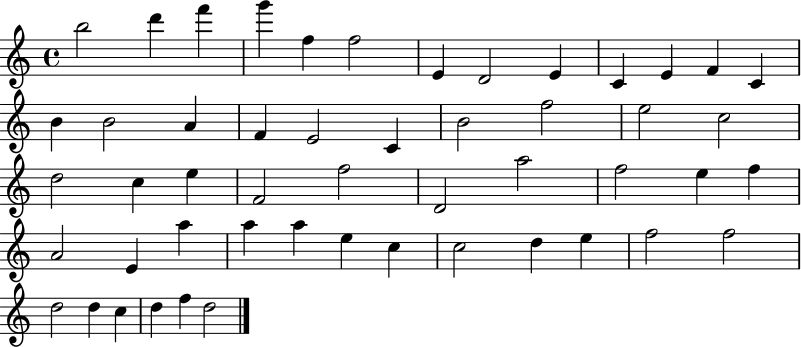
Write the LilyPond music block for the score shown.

{
  \clef treble
  \time 4/4
  \defaultTimeSignature
  \key c \major
  b''2 d'''4 f'''4 | g'''4 f''4 f''2 | e'4 d'2 e'4 | c'4 e'4 f'4 c'4 | \break b'4 b'2 a'4 | f'4 e'2 c'4 | b'2 f''2 | e''2 c''2 | \break d''2 c''4 e''4 | f'2 f''2 | d'2 a''2 | f''2 e''4 f''4 | \break a'2 e'4 a''4 | a''4 a''4 e''4 c''4 | c''2 d''4 e''4 | f''2 f''2 | \break d''2 d''4 c''4 | d''4 f''4 d''2 | \bar "|."
}